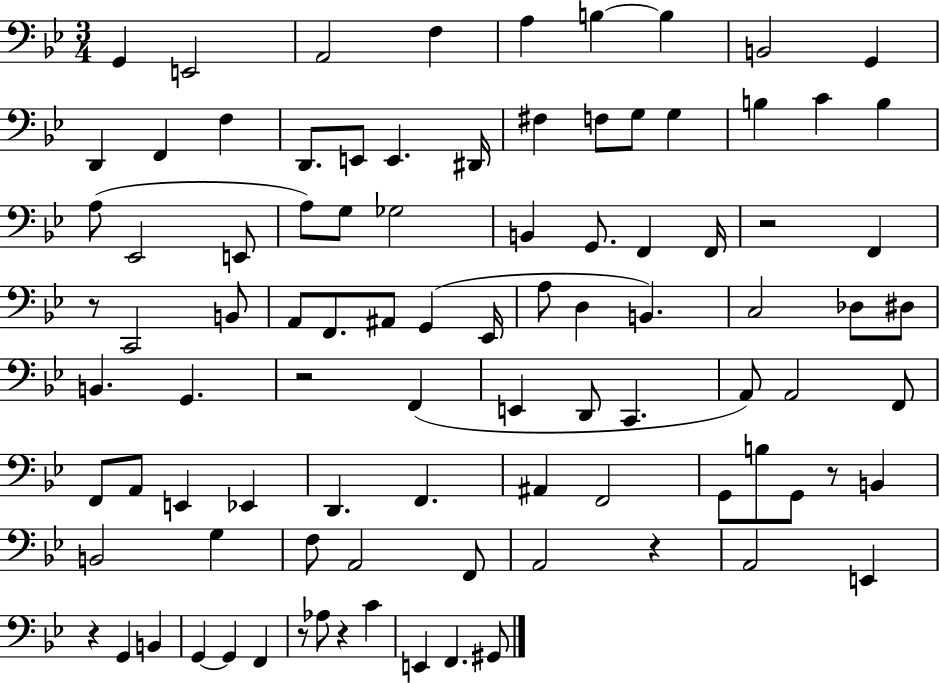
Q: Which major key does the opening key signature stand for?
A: Bb major